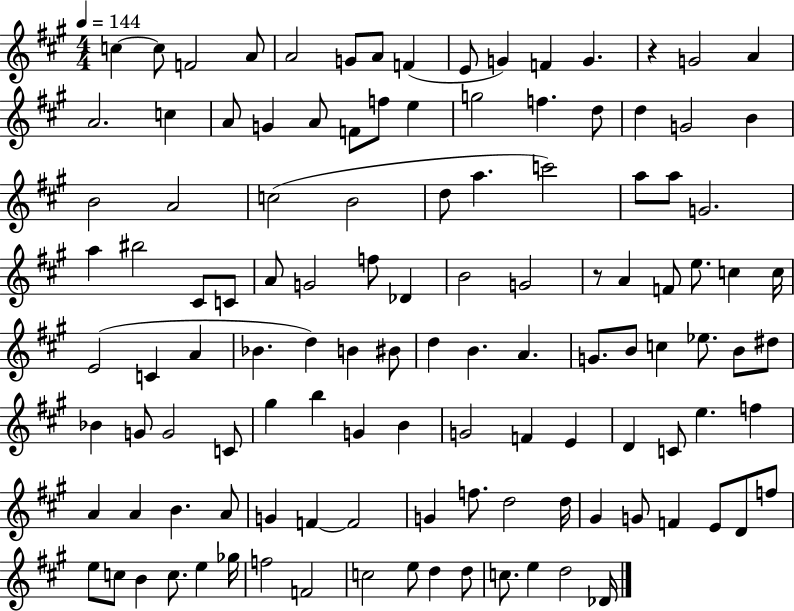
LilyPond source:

{
  \clef treble
  \numericTimeSignature
  \time 4/4
  \key a \major
  \tempo 4 = 144
  c''4~ c''8 f'2 a'8 | a'2 g'8 a'8 f'4( | e'8 g'4) f'4 g'4. | r4 g'2 a'4 | \break a'2. c''4 | a'8 g'4 a'8 f'8 f''8 e''4 | g''2 f''4. d''8 | d''4 g'2 b'4 | \break b'2 a'2 | c''2( b'2 | d''8 a''4. c'''2) | a''8 a''8 g'2. | \break a''4 bis''2 cis'8 c'8 | a'8 g'2 f''8 des'4 | b'2 g'2 | r8 a'4 f'8 e''8. c''4 c''16 | \break e'2( c'4 a'4 | bes'4. d''4) b'4 bis'8 | d''4 b'4. a'4. | g'8. b'8 c''4 ees''8. b'8 dis''8 | \break bes'4 g'8 g'2 c'8 | gis''4 b''4 g'4 b'4 | g'2 f'4 e'4 | d'4 c'8 e''4. f''4 | \break a'4 a'4 b'4. a'8 | g'4 f'4~ f'2 | g'4 f''8. d''2 d''16 | gis'4 g'8 f'4 e'8 d'8 f''8 | \break e''8 c''8 b'4 c''8. e''4 ges''16 | f''2 f'2 | c''2 e''8 d''4 d''8 | c''8. e''4 d''2 des'16 | \break \bar "|."
}